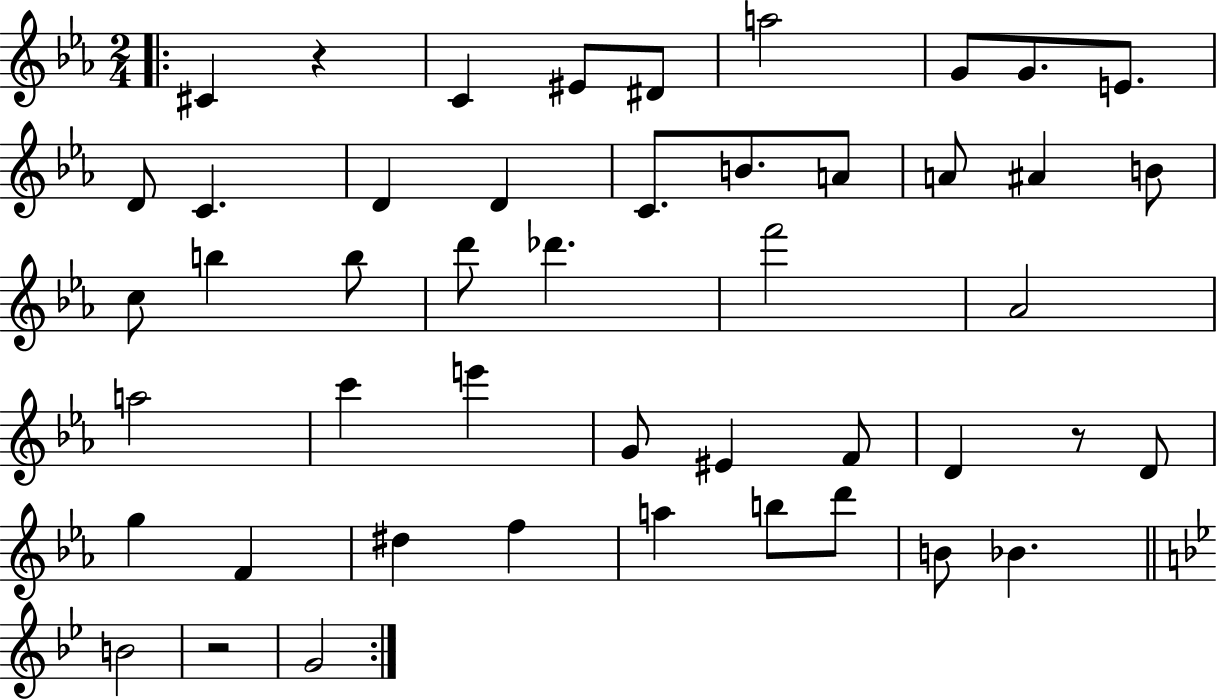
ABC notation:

X:1
T:
M:2/4
L:1/8
K:Eb
|: ^C2 z2 | C2 ^E ^D | =a4 | G G3/2 =E3/2 |
D C3 | D2 D2 | C3/2 =B3/2 =A | =A ^A2 =B |
c =b2 =b | d' _d'3 | f'4 | A4 |
=a4 | c'2 =e'2 | G ^E2 F | D2 z D |
g2 F2 | ^d2 f2 | =a2 =b d' | =B _B3 ||
K:Bb
=B4 | z4 | G4 :|